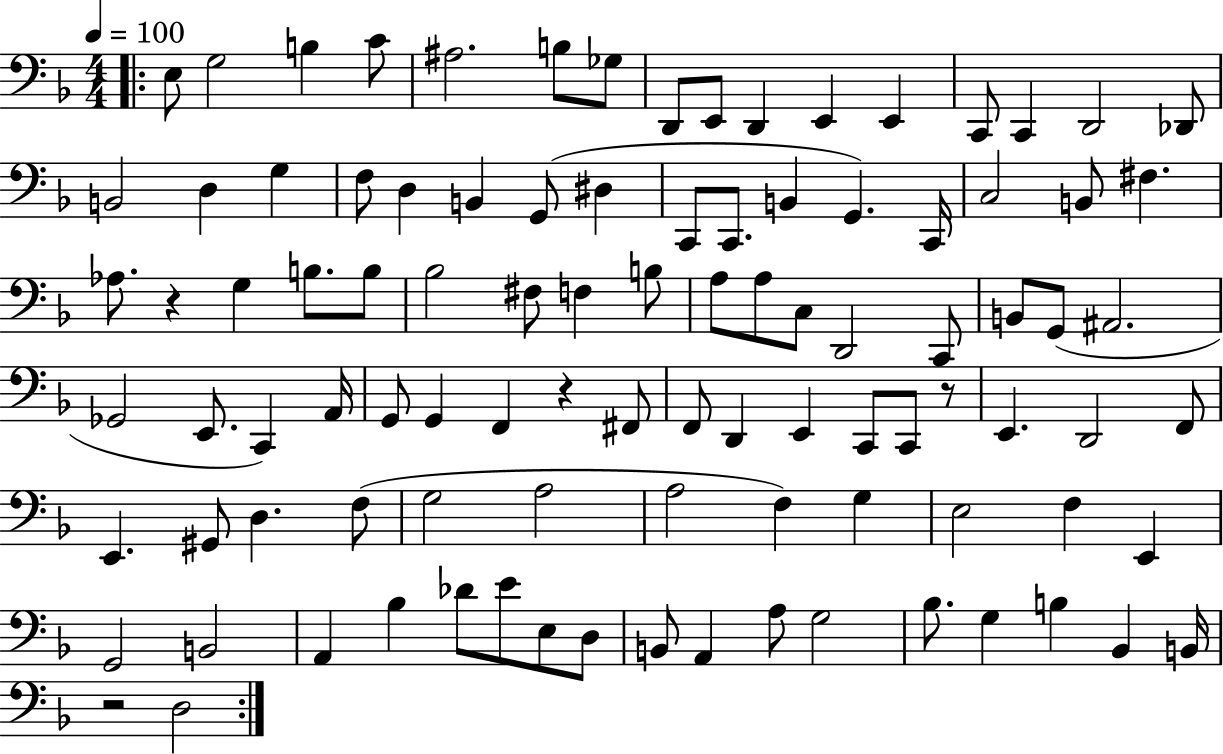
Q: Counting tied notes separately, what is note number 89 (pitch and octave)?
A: Bb3